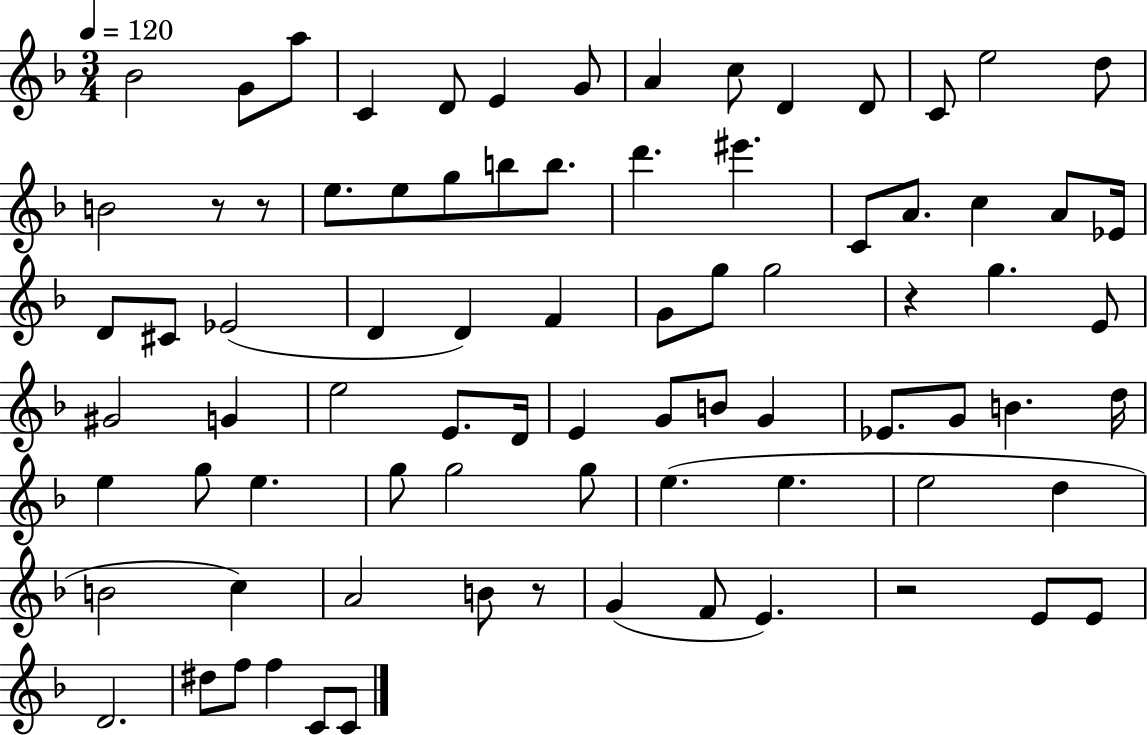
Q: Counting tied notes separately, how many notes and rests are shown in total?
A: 81